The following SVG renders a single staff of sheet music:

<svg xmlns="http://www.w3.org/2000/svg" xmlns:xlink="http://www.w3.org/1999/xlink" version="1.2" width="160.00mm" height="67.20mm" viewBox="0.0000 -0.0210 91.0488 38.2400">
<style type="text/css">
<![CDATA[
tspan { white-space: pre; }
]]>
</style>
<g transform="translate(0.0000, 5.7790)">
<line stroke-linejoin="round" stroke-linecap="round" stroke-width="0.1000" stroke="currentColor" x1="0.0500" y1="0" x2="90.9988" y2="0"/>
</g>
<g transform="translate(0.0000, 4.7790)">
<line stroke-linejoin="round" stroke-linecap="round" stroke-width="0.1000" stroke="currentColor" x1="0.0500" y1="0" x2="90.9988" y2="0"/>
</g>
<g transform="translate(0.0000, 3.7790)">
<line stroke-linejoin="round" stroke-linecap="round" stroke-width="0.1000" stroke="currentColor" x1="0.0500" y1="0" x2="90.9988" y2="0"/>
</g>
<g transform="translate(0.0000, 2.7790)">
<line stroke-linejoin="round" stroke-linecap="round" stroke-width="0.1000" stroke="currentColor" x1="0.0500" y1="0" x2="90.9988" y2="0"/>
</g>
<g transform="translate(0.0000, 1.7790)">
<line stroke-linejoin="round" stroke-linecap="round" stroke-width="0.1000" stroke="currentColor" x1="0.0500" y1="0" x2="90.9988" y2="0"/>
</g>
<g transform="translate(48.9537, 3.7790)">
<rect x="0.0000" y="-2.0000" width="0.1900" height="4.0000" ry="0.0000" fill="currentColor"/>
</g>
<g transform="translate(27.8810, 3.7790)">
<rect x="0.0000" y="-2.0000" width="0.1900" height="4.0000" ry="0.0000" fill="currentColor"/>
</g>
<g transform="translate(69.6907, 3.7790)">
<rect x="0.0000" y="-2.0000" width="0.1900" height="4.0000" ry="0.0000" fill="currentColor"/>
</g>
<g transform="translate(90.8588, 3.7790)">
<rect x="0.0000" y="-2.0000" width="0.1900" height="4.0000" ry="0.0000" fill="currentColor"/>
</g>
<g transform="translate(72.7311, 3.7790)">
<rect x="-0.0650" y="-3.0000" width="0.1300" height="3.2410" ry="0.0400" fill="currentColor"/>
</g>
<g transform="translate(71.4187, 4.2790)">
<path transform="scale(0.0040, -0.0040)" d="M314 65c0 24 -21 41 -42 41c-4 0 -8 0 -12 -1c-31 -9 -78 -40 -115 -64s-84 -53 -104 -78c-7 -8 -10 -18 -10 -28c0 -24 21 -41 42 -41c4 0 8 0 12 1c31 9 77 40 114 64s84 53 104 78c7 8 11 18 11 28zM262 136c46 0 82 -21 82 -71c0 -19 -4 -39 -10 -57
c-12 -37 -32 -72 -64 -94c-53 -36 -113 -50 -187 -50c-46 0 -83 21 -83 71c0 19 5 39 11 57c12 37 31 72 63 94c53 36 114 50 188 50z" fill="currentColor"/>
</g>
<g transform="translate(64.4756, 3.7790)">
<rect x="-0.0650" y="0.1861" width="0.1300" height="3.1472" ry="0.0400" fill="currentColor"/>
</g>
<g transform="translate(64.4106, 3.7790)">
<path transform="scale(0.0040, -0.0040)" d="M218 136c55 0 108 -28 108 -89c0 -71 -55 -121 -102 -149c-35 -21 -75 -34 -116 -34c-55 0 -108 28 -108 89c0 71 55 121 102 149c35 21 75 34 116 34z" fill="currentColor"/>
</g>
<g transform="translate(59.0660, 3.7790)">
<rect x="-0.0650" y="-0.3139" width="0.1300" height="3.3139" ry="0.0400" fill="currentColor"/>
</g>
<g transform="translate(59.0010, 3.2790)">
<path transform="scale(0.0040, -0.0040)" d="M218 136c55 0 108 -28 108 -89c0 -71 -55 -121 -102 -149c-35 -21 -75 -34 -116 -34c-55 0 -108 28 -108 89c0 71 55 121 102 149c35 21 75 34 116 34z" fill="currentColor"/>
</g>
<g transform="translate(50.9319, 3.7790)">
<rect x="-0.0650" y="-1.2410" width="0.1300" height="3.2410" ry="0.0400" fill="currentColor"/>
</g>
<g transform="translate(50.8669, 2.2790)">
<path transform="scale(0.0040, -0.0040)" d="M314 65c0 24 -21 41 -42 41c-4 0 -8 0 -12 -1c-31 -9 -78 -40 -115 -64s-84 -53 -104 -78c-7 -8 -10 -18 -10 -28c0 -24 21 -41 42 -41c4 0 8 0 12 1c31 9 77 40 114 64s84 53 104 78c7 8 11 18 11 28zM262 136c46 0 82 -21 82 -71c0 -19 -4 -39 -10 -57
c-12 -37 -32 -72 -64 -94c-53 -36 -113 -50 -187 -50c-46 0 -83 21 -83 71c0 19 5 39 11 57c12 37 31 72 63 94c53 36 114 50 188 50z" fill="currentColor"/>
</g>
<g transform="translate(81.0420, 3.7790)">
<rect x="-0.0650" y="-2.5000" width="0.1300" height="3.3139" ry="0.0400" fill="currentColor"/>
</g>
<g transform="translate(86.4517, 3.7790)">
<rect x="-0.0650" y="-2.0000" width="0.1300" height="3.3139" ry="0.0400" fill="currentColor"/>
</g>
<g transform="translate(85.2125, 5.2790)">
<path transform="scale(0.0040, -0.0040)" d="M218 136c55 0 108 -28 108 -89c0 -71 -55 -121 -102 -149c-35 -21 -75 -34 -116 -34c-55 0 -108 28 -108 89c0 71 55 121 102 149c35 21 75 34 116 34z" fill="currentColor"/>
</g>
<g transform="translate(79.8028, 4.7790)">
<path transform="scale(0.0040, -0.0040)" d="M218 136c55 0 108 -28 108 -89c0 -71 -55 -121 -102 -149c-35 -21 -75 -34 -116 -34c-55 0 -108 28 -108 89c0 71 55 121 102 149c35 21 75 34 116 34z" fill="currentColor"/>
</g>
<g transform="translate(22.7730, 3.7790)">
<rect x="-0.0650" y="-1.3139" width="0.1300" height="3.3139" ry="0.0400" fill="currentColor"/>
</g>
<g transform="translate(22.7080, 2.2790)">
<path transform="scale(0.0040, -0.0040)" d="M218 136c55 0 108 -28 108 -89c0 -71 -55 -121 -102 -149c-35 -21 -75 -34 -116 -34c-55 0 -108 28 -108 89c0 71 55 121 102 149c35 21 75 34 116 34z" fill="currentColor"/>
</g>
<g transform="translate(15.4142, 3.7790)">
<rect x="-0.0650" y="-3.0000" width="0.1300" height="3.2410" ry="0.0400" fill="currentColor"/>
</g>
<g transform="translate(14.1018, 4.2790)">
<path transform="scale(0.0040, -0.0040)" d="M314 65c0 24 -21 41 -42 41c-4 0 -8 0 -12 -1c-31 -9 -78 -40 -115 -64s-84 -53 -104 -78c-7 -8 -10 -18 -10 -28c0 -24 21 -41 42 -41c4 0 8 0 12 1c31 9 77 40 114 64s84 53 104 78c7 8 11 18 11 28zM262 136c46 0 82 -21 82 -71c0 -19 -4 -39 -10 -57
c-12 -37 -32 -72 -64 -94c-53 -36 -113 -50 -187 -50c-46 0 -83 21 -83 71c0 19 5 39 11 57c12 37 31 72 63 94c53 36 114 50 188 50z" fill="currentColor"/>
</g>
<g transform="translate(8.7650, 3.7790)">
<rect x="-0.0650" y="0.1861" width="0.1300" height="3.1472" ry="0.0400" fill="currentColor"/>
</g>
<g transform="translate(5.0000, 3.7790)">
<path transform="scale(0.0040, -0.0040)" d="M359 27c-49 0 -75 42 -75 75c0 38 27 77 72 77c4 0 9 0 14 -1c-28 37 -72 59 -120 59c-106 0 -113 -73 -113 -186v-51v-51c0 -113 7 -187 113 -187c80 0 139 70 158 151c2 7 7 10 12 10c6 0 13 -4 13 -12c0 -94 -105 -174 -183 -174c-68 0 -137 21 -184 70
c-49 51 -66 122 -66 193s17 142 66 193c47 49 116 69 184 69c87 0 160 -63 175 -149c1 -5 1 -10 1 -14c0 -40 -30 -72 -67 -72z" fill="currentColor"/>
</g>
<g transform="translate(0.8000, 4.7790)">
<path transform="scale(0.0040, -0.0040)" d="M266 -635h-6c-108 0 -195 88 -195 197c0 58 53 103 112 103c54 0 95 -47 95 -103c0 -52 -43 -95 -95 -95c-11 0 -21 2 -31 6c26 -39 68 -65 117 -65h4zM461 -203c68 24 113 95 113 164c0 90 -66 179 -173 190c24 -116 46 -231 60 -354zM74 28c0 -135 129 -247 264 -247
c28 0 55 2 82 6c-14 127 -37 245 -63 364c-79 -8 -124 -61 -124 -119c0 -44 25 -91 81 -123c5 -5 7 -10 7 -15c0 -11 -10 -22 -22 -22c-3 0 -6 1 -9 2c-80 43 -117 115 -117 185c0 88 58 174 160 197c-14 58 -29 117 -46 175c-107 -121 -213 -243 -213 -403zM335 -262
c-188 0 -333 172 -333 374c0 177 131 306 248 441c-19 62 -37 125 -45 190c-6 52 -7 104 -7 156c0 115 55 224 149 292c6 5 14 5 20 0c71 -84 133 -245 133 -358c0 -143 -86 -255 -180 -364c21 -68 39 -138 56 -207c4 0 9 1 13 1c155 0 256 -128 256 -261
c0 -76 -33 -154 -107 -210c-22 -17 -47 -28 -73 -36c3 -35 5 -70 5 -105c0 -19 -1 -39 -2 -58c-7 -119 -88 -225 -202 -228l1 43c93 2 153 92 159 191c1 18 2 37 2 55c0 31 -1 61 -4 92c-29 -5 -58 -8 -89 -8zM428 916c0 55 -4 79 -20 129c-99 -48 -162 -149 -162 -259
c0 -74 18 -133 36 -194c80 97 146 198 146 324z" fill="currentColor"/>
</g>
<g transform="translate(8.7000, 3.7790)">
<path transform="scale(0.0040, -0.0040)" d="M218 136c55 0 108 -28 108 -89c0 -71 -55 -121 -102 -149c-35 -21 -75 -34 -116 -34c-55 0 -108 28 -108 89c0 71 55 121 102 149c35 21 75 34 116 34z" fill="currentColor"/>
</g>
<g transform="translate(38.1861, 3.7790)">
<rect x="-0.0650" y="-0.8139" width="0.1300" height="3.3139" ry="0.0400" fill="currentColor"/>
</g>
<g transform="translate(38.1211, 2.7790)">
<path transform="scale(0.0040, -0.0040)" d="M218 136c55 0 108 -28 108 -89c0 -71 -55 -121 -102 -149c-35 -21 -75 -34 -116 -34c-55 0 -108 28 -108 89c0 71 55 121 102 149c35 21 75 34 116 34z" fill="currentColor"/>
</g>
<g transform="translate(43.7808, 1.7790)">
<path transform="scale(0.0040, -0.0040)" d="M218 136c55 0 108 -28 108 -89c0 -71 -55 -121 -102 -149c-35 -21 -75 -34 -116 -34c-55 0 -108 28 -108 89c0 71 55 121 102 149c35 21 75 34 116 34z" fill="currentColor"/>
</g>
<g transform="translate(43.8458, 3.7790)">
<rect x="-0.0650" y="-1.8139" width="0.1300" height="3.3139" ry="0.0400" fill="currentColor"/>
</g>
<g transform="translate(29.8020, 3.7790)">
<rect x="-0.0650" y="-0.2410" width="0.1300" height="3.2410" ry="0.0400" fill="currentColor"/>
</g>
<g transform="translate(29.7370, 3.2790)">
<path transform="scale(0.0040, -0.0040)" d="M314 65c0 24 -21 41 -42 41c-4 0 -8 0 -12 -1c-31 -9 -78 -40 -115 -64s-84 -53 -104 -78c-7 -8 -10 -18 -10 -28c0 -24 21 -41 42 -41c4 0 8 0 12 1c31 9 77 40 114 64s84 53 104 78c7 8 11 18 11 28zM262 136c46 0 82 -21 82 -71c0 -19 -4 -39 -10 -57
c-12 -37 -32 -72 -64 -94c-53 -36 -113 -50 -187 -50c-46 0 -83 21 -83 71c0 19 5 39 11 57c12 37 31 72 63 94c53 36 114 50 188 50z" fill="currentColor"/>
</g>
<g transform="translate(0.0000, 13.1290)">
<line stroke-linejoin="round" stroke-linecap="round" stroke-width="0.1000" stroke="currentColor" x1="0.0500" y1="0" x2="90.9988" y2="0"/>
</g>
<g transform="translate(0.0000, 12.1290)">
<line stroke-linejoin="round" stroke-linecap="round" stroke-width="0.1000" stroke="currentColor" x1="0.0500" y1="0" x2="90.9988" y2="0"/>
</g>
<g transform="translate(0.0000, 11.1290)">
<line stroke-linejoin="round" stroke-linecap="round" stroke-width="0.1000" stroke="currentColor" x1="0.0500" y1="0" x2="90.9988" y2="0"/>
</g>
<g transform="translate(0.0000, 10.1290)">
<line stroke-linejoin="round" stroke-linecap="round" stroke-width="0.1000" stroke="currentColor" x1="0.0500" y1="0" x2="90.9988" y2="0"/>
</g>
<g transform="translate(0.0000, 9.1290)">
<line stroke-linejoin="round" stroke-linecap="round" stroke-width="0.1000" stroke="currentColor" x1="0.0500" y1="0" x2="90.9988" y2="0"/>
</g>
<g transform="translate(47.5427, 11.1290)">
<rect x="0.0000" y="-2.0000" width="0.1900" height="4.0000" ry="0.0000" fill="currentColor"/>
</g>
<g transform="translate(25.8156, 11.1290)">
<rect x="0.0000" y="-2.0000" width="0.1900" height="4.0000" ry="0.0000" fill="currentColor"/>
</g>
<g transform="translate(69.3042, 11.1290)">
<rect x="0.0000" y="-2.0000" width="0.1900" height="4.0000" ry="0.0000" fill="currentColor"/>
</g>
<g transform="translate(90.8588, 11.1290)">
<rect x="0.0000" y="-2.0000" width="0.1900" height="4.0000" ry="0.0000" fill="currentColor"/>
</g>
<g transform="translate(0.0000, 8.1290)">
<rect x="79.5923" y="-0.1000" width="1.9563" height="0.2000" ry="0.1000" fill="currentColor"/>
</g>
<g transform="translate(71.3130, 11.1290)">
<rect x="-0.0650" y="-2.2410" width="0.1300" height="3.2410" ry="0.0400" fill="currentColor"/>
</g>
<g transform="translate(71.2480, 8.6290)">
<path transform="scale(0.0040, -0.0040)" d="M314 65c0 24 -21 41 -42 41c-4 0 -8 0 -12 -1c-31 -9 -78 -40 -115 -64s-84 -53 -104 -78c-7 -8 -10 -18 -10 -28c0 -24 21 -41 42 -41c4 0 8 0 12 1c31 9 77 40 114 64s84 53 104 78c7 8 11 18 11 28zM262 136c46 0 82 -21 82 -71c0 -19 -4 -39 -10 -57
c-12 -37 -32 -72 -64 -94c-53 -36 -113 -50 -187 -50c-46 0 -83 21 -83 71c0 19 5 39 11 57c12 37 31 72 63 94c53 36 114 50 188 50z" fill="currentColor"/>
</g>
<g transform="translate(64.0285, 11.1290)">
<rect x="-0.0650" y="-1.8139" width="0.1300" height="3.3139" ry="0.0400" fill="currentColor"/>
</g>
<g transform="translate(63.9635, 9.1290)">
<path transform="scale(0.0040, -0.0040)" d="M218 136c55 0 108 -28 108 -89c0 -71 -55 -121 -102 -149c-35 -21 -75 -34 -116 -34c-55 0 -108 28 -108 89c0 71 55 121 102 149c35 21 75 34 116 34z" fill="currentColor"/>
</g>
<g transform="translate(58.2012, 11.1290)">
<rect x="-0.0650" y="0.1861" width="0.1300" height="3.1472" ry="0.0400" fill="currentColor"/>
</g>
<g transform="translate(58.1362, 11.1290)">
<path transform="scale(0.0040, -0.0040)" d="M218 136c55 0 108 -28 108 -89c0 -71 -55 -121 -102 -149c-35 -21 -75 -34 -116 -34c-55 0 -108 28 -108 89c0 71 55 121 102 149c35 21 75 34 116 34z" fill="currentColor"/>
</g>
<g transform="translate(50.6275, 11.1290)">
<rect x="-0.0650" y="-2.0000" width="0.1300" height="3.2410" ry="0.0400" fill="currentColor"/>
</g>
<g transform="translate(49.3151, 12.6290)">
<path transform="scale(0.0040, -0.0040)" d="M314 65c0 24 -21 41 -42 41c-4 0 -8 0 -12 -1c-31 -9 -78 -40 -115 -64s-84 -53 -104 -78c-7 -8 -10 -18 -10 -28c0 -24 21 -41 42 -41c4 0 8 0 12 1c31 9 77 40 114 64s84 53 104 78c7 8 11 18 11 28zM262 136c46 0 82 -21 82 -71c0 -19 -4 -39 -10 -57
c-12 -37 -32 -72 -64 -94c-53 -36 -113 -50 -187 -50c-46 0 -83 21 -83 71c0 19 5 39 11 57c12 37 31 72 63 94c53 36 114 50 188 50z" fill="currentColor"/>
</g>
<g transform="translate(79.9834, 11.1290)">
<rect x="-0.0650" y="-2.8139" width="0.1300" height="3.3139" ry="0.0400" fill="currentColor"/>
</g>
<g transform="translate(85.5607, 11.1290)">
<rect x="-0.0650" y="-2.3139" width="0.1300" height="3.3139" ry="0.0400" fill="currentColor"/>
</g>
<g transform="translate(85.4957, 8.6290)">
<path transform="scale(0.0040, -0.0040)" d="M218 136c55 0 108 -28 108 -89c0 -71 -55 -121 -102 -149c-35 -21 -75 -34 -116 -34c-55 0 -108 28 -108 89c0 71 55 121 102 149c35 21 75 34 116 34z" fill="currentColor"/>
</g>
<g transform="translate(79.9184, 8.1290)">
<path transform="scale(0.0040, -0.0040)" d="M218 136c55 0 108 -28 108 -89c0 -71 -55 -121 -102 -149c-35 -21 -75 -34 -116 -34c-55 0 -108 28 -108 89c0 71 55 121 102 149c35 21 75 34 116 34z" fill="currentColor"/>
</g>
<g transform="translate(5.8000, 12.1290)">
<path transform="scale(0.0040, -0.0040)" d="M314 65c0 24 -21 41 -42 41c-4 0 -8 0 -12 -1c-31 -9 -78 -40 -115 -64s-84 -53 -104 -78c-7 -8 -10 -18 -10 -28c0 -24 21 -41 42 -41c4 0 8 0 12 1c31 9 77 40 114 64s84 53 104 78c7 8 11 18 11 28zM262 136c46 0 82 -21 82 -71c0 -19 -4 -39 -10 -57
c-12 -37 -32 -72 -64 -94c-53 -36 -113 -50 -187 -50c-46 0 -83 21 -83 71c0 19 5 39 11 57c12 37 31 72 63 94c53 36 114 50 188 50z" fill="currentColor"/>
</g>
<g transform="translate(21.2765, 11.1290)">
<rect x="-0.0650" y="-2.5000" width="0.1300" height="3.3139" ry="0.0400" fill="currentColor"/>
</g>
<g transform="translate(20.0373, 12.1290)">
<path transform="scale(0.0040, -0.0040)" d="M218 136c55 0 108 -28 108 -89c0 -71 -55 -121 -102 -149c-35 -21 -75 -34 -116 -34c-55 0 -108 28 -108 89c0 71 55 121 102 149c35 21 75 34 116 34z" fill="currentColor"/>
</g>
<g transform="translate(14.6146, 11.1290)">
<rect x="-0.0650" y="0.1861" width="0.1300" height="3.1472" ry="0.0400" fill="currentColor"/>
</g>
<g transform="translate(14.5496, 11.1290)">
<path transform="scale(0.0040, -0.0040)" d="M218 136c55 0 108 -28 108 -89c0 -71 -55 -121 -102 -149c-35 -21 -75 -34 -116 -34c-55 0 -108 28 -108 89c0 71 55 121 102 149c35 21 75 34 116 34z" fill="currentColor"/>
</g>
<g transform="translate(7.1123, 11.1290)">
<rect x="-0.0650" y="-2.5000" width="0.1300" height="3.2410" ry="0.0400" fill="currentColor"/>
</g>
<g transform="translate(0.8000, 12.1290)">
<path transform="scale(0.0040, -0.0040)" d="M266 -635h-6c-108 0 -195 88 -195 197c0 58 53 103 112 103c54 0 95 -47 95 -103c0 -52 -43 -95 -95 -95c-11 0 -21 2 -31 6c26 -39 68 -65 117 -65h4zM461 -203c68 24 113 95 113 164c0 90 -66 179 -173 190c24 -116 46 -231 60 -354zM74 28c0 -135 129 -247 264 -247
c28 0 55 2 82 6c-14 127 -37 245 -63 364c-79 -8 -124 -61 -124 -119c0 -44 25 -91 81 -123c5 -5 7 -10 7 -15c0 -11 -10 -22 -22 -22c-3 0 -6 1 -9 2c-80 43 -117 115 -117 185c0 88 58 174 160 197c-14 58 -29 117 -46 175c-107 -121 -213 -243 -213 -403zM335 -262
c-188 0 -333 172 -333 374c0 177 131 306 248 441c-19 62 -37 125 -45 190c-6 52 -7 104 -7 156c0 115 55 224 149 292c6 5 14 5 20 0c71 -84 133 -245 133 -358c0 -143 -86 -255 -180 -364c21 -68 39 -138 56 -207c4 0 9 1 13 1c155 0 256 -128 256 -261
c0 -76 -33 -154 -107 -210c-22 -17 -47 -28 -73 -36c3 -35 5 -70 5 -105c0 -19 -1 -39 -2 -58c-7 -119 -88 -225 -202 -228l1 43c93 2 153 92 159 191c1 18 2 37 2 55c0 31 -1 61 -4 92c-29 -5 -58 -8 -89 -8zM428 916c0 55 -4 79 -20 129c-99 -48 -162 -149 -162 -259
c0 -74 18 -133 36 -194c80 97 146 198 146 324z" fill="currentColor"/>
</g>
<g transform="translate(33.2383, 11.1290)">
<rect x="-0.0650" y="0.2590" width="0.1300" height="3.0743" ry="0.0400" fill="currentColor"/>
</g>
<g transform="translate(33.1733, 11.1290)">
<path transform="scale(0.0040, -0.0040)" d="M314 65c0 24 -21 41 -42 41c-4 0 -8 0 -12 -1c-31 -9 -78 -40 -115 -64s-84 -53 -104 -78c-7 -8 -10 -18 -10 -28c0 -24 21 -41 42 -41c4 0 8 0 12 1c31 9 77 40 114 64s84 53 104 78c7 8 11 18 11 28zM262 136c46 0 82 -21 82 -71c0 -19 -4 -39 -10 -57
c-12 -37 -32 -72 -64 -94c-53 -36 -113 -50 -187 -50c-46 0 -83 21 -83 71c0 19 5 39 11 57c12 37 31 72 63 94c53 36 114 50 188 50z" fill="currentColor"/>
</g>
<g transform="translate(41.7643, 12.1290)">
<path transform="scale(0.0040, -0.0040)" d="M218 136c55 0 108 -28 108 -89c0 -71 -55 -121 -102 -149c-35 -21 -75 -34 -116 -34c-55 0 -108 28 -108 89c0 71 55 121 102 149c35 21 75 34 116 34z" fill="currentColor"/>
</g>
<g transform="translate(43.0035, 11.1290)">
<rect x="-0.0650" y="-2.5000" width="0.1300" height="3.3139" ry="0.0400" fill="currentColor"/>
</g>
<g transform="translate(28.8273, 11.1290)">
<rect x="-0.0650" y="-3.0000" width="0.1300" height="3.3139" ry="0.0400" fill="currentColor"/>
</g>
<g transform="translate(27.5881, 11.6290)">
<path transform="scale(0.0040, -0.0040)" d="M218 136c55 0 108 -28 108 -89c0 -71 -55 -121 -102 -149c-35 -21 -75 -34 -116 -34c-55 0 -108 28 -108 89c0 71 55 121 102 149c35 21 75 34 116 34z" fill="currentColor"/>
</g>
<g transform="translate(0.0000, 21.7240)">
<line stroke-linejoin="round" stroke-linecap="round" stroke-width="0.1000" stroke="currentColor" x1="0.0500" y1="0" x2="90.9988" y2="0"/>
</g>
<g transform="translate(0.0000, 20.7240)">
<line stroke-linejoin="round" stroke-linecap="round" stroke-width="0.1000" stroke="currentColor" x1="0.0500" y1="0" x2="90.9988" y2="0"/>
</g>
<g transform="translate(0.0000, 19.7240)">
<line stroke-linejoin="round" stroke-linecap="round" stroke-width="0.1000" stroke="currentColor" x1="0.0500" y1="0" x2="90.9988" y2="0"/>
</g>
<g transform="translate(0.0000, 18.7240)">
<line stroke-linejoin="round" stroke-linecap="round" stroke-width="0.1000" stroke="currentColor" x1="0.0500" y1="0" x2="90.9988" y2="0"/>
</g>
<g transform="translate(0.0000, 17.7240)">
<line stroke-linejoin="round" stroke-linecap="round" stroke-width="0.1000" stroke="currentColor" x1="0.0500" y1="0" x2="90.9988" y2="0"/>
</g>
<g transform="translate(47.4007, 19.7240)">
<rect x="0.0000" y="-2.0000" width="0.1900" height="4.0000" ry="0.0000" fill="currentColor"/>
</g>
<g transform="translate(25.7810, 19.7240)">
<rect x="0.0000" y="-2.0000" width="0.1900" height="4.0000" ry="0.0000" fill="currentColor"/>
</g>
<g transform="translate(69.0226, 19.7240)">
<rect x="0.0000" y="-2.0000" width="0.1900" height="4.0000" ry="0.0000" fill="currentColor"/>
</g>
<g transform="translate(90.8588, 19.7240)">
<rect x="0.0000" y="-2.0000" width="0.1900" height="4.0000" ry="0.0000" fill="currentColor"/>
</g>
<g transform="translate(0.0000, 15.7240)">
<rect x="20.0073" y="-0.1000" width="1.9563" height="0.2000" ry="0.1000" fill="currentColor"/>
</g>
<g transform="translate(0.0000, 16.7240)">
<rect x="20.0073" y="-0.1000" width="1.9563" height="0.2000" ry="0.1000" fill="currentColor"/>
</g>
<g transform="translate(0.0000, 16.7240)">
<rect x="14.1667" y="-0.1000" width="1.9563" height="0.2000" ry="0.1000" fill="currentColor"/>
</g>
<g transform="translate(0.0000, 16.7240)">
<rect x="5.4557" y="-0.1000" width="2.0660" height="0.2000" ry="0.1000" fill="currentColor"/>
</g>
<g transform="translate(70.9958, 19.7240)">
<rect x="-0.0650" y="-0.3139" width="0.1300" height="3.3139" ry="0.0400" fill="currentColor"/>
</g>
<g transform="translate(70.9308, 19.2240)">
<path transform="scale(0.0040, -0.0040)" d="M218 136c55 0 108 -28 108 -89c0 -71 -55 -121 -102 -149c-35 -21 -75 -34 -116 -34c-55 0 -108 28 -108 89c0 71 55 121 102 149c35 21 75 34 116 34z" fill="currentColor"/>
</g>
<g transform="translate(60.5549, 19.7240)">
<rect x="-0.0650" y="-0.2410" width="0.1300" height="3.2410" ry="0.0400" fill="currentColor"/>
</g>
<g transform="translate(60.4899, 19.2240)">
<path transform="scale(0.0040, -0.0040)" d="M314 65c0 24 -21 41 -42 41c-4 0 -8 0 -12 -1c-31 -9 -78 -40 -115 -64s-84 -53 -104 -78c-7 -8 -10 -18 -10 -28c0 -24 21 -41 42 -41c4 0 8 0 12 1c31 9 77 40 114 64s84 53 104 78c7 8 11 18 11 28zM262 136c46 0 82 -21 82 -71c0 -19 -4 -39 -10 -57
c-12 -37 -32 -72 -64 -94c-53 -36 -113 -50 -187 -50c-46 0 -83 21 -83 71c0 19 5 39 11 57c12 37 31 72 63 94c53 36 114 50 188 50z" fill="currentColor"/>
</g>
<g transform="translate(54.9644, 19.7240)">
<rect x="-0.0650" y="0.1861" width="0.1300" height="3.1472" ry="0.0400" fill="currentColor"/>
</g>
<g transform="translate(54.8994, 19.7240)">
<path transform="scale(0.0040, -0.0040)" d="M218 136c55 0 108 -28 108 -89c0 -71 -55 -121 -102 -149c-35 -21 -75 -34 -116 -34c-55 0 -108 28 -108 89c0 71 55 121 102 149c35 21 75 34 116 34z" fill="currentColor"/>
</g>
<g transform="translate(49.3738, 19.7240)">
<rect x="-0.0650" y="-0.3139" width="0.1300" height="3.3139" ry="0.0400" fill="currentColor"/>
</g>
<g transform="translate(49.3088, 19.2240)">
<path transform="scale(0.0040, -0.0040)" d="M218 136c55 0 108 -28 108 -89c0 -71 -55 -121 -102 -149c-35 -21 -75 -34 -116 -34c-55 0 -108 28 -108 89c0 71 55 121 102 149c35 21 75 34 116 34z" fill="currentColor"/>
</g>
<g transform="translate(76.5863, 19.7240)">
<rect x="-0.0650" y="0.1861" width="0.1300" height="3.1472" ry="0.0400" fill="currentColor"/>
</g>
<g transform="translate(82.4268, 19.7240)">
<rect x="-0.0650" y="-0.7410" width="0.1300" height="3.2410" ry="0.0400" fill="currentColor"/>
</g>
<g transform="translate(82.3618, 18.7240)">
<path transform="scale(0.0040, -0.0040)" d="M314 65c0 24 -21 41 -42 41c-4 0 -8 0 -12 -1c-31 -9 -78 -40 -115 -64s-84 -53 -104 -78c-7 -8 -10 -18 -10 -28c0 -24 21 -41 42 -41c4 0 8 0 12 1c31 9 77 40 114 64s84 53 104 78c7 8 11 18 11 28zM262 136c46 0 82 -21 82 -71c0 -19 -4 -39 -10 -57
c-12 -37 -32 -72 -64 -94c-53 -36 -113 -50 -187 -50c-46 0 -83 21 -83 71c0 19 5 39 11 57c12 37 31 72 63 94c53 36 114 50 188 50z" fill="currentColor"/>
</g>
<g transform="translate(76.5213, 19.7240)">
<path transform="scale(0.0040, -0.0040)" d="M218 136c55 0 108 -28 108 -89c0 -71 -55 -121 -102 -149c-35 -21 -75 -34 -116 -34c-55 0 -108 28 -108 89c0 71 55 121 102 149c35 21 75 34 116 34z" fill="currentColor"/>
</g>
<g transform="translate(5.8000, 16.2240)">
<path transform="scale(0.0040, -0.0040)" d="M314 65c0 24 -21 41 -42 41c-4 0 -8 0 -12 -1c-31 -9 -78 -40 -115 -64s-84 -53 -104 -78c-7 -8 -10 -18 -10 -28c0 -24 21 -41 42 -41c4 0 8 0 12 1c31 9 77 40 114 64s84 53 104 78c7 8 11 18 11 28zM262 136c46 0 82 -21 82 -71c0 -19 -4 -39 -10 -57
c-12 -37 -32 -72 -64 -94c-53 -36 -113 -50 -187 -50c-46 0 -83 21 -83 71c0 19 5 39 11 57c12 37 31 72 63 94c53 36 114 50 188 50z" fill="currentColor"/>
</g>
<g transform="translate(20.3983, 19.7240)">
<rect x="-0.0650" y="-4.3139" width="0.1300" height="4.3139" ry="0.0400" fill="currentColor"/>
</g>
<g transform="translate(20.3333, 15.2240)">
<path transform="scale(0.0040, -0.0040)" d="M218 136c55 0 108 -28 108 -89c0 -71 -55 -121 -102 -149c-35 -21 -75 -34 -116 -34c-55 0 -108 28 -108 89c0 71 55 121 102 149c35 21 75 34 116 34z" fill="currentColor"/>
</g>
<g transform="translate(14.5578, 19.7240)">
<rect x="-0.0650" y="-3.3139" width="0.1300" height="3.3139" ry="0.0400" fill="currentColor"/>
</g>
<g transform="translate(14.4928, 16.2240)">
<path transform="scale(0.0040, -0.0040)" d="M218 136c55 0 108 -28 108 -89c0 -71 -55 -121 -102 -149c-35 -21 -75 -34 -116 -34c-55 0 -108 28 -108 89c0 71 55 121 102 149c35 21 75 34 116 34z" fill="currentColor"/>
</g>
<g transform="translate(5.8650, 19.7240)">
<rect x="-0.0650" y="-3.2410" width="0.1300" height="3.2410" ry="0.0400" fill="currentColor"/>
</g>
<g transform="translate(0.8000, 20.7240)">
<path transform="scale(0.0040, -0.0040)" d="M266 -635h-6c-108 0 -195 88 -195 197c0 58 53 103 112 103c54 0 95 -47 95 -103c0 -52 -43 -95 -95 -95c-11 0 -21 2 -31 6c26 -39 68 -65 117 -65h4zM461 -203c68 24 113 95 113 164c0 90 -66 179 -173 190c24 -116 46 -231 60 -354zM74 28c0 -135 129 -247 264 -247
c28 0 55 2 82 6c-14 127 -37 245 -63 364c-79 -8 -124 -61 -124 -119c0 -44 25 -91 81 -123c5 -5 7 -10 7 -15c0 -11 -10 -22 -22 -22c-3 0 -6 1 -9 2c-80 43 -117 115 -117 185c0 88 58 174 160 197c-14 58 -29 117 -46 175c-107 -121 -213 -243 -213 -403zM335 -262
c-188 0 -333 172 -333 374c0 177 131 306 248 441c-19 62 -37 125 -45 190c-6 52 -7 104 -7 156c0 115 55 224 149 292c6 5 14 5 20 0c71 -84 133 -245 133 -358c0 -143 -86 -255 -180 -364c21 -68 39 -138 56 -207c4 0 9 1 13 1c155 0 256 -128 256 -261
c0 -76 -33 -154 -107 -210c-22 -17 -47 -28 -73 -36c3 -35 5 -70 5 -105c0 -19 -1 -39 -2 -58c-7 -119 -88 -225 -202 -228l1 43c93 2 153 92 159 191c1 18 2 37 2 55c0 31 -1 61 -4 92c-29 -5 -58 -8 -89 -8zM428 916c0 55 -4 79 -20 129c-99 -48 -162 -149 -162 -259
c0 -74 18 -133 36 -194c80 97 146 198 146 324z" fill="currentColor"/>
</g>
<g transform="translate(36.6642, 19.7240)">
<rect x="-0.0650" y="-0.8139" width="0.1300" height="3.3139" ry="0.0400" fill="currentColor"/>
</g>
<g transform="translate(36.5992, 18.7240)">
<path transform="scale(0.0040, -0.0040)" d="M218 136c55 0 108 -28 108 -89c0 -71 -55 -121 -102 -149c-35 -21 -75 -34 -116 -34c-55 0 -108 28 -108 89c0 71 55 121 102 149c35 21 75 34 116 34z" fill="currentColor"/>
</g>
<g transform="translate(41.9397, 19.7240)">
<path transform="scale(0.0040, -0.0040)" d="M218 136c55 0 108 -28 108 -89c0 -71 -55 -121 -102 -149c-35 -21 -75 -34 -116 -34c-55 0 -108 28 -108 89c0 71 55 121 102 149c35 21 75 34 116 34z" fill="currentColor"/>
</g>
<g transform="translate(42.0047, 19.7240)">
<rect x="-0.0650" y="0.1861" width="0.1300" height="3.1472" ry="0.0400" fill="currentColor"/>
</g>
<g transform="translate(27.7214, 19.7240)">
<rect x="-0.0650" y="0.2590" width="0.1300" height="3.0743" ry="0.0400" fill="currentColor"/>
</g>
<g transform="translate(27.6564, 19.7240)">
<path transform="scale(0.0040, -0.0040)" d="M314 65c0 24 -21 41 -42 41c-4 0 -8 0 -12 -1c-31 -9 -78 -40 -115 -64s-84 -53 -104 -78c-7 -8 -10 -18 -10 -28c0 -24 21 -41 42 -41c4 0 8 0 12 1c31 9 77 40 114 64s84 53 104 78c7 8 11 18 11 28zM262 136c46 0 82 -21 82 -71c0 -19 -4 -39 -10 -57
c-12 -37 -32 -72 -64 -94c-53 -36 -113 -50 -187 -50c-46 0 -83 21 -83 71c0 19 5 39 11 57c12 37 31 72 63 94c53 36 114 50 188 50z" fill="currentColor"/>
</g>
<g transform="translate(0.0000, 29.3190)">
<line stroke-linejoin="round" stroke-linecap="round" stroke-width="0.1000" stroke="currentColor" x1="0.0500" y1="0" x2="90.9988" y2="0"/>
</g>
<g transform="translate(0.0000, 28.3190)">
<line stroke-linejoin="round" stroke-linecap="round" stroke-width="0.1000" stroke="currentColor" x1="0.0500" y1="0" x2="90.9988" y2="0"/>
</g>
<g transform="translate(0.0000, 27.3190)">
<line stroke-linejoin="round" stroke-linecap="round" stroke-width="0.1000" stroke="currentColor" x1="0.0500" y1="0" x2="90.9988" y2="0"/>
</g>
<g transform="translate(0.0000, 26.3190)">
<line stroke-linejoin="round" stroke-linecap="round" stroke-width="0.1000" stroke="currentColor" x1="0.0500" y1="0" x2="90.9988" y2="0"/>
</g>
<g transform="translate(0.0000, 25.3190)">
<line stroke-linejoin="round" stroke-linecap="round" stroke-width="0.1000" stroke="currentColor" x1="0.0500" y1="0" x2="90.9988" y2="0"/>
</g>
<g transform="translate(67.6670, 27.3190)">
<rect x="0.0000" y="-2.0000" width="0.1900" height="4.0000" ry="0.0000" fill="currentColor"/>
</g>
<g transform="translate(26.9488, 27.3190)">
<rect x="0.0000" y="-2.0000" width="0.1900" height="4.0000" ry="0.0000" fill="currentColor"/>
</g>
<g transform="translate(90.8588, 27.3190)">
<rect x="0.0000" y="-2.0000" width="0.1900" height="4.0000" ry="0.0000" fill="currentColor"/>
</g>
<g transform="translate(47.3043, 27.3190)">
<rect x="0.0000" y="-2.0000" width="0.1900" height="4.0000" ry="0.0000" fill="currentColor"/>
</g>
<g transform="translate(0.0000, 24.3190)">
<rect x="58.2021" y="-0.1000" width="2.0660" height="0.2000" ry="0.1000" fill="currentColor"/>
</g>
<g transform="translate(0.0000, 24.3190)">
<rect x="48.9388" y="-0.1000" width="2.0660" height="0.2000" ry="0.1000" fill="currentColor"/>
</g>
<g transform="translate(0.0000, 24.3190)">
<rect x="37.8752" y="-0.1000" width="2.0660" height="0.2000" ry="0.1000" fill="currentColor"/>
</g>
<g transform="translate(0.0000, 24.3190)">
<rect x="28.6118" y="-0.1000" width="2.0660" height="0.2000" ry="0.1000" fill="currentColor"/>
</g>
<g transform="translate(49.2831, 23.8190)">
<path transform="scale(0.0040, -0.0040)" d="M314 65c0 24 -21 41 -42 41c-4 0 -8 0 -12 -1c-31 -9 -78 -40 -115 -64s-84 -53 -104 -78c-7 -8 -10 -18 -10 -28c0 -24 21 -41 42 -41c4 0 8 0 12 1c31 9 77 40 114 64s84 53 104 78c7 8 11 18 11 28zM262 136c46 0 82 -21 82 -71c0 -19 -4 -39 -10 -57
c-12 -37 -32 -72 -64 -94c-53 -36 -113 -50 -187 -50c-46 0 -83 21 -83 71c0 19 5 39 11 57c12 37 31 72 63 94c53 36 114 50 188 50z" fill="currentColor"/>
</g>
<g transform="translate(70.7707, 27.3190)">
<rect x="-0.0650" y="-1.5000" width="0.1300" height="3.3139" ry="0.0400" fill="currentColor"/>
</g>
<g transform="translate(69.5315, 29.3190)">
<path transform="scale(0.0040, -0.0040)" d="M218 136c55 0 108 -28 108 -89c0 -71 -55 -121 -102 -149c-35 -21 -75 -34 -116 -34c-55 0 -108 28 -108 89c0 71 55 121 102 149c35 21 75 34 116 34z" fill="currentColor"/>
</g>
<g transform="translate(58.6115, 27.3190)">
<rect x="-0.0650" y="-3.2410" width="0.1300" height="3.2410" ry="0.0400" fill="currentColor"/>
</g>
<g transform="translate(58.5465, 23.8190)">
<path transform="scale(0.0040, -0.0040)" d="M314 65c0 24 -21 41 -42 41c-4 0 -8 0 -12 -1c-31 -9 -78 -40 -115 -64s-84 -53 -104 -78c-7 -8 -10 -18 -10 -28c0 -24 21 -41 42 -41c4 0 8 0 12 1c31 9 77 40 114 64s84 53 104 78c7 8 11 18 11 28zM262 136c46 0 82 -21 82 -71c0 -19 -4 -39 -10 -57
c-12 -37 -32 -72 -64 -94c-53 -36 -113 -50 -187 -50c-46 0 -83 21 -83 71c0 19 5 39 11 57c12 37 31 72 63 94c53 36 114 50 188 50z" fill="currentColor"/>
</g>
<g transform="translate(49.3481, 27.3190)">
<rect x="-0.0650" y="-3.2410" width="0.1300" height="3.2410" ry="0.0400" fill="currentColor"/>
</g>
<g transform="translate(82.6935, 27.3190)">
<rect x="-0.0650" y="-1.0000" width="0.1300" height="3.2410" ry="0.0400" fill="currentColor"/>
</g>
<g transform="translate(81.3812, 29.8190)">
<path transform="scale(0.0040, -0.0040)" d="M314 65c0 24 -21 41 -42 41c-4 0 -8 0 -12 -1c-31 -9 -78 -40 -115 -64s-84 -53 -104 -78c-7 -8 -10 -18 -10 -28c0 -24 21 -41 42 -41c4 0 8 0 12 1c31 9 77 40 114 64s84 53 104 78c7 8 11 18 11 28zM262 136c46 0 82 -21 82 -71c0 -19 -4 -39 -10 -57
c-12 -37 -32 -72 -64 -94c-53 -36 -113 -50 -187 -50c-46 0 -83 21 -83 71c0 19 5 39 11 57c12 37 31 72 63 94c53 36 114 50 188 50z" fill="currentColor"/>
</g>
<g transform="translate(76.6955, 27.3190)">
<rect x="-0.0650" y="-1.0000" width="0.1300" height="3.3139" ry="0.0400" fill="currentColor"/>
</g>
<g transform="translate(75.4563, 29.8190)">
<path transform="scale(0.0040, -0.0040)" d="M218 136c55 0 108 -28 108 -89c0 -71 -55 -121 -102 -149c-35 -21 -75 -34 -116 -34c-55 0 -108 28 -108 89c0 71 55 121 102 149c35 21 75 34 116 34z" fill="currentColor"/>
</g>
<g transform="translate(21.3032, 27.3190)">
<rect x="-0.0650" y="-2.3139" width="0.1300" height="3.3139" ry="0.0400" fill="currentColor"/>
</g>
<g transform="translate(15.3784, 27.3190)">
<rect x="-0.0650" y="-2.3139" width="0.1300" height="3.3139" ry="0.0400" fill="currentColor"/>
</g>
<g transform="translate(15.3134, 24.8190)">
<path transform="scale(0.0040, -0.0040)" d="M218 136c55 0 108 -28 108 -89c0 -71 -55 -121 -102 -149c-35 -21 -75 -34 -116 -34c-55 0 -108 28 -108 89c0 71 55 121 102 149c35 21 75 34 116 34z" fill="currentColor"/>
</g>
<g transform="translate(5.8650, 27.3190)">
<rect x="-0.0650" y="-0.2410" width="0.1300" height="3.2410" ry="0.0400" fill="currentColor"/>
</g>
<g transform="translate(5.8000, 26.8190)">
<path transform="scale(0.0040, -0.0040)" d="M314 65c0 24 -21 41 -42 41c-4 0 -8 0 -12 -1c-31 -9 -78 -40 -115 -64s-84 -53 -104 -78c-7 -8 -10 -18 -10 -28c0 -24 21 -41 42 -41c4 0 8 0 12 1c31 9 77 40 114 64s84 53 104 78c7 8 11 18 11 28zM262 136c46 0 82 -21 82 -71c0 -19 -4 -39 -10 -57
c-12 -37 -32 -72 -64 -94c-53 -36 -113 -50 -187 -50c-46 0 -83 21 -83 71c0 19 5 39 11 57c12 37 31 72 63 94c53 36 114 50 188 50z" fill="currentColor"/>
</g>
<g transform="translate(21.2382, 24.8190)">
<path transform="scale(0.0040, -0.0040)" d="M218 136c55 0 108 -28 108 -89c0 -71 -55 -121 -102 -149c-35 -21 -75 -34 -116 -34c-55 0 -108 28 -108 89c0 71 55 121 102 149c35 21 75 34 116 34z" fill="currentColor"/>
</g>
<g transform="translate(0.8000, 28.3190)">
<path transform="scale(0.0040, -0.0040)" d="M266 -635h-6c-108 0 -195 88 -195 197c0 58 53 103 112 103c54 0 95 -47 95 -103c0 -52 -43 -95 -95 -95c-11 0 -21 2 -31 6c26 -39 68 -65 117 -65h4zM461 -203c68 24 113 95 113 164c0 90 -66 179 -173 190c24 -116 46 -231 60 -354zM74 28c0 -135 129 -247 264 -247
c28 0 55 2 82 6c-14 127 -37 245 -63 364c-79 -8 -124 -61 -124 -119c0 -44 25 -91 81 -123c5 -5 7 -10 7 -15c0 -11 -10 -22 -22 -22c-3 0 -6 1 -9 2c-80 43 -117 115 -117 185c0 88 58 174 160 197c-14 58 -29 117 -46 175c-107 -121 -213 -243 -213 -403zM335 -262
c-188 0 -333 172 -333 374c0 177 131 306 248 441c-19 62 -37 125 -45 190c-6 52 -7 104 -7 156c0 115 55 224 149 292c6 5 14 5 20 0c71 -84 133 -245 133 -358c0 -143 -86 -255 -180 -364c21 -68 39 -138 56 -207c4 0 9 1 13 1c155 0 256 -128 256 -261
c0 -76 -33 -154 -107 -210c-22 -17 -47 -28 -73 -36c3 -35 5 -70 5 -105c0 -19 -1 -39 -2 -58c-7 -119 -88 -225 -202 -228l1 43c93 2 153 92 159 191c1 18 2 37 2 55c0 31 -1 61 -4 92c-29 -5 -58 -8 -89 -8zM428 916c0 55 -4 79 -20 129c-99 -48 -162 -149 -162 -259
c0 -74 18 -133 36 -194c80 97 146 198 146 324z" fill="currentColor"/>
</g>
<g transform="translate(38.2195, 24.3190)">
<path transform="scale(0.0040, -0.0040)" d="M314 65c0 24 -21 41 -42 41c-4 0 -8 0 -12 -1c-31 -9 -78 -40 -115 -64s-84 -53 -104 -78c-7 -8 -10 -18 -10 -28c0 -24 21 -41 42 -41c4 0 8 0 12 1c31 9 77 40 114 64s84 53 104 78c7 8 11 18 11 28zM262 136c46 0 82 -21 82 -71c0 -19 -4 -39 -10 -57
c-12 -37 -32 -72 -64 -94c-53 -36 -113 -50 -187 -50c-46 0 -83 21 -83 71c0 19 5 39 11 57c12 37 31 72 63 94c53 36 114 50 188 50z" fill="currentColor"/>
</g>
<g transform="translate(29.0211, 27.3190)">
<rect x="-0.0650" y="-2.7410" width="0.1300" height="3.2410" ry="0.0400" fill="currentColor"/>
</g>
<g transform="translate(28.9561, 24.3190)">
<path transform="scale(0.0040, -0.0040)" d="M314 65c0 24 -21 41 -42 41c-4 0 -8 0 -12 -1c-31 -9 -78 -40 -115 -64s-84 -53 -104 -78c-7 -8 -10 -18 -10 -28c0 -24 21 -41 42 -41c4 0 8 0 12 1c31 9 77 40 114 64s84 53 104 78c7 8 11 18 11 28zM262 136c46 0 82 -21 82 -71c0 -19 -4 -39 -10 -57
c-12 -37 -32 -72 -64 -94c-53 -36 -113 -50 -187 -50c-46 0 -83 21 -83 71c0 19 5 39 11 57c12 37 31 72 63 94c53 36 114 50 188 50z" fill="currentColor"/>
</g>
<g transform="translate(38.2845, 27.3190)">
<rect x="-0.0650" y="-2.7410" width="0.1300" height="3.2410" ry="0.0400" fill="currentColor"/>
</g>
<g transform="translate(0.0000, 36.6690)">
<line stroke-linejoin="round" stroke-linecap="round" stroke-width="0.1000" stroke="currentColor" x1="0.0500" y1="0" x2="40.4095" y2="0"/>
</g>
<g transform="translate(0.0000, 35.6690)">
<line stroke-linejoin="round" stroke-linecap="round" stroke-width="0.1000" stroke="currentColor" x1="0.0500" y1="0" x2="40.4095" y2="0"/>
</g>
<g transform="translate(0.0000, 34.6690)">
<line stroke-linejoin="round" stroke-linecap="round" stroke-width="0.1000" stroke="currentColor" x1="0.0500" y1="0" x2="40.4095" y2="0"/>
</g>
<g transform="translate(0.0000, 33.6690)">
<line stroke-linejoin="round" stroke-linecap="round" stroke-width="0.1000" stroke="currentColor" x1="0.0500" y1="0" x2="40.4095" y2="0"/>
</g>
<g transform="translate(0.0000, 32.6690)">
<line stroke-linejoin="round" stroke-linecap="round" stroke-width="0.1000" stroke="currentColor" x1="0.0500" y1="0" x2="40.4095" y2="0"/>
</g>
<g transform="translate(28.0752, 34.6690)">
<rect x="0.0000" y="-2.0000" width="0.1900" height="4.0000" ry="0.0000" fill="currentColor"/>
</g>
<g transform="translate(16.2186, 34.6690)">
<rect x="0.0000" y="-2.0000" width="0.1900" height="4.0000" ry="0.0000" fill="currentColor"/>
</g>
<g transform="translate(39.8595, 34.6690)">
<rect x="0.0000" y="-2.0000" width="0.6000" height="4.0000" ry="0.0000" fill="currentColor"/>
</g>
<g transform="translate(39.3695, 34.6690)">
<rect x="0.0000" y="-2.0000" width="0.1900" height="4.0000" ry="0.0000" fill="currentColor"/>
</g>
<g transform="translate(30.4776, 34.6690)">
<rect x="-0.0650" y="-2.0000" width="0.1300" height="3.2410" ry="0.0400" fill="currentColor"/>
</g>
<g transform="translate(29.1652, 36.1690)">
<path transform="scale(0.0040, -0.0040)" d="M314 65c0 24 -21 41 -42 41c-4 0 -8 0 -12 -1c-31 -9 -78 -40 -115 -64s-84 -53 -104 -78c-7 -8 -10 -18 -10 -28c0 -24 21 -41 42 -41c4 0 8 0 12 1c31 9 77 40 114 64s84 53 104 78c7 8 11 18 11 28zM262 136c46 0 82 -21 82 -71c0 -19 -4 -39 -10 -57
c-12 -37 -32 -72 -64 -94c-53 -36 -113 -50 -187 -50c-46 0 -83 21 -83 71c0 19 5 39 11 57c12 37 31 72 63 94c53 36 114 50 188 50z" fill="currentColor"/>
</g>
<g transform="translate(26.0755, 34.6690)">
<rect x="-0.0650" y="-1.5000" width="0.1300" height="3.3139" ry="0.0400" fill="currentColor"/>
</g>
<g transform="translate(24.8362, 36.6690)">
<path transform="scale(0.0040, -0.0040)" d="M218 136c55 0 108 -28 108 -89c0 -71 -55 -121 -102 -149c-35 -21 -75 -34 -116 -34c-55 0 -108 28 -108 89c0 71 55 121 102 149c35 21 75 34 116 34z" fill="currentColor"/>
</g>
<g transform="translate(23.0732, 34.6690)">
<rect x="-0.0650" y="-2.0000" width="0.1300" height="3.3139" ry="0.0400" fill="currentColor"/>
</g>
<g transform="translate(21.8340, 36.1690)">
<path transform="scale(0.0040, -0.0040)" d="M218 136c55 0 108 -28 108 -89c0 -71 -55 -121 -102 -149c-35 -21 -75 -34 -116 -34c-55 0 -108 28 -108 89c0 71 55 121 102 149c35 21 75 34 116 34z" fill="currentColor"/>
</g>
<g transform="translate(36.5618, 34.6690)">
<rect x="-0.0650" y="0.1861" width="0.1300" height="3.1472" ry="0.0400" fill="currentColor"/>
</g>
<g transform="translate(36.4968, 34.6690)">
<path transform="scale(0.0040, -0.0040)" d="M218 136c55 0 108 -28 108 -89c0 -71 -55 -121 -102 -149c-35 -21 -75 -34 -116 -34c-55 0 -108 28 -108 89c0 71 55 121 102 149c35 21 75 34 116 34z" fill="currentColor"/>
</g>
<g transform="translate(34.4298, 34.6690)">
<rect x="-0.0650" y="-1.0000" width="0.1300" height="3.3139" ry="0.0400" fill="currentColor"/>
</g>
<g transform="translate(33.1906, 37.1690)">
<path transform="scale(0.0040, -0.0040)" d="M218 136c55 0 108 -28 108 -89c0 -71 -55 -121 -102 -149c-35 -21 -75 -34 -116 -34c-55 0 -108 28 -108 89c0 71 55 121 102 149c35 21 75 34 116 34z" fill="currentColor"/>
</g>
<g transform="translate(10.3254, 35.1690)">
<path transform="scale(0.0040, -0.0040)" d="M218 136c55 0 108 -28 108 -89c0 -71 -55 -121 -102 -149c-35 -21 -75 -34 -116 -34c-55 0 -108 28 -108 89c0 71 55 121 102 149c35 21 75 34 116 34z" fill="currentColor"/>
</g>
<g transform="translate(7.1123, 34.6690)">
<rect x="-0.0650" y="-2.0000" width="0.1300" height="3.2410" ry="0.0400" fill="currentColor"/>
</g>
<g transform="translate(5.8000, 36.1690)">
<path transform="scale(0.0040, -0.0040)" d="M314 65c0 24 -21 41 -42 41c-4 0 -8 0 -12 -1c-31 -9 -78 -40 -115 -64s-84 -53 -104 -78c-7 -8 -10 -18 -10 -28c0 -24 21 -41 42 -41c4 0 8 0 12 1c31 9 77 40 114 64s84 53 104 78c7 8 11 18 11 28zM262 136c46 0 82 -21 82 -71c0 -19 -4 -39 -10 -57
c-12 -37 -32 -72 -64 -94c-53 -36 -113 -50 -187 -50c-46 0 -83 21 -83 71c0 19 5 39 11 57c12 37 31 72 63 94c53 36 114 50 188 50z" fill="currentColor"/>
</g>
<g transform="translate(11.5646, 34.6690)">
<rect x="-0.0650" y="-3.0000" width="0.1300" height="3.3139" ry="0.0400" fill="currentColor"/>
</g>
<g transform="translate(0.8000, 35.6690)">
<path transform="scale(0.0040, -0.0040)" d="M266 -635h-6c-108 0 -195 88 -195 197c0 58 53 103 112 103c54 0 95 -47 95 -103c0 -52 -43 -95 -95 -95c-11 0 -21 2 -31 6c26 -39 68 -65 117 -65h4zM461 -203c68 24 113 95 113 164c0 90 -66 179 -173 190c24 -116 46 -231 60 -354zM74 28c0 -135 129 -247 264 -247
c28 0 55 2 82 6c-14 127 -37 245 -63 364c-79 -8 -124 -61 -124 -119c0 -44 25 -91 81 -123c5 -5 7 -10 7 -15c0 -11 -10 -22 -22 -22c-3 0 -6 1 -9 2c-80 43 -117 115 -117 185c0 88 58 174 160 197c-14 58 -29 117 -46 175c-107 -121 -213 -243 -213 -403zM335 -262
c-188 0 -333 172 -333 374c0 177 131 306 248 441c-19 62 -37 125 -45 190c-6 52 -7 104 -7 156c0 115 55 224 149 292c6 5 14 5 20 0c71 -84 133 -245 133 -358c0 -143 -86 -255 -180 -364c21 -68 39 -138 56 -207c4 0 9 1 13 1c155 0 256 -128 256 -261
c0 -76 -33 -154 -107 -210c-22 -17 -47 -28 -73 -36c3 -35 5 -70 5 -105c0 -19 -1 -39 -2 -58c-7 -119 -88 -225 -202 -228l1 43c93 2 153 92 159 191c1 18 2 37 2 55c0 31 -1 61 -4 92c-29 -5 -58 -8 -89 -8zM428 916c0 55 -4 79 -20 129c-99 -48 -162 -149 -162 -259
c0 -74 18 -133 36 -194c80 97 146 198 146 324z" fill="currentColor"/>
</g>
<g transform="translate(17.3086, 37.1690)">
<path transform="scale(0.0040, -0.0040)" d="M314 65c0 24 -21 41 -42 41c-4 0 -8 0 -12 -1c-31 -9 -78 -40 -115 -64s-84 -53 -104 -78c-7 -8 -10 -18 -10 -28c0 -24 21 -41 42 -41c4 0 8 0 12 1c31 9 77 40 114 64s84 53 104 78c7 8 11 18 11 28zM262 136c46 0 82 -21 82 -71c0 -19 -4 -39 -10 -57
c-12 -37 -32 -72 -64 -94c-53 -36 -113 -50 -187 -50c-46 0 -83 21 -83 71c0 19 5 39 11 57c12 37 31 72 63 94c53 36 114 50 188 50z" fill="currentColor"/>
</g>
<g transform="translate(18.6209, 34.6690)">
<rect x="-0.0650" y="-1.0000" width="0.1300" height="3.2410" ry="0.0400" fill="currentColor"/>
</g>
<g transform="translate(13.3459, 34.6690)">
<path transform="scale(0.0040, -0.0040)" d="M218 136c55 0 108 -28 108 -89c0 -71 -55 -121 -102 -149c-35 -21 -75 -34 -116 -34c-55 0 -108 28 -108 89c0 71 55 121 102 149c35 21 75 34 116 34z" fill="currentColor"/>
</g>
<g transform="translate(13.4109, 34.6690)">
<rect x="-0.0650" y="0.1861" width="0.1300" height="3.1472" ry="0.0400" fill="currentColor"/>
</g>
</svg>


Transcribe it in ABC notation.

X:1
T:
M:C
L:1/8
K:C
B2 A4 e2 | c4 d2 f2 | e4 c2 B2 | A4 G2 F2 |
G4 B2 G2 | A2 B4 G2 | F4 B2 f2 | g4 a2 g2 |
b4 b2 d'2 | B4 d2 B2 | c2 B2 c4 | c2 B2 d4 |
c4 g2 g2 | a4 a4 | b4 b4 | E2 D2 D4 |
F4 A2 B2 | D4 F2 E2 | F4 D2 B2 |]